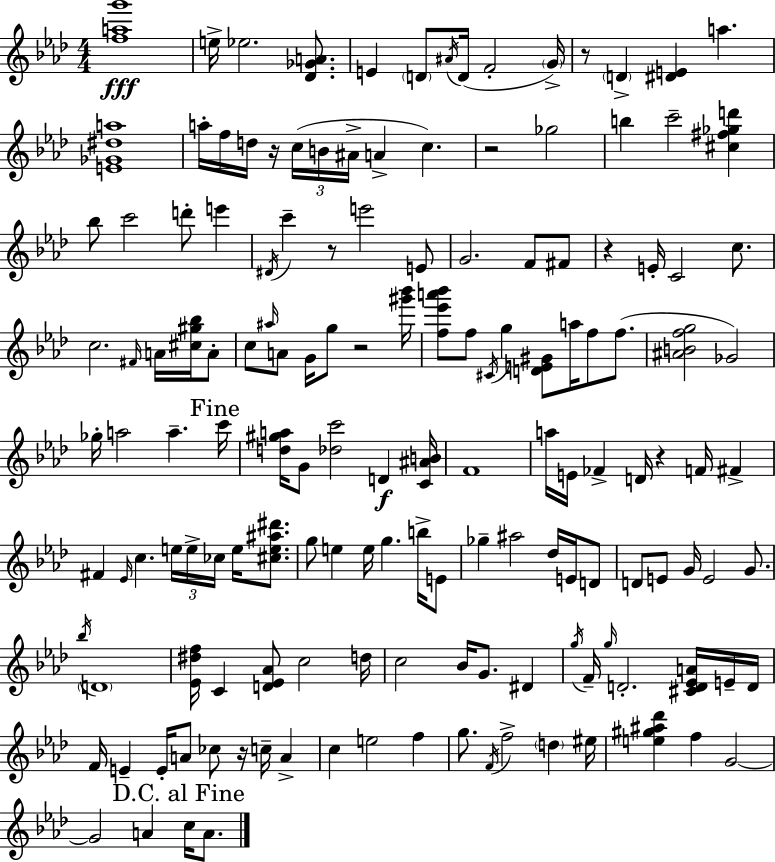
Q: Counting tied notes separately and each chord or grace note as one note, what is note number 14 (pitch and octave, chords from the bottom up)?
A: [E4,Gb4,D#5,A5]